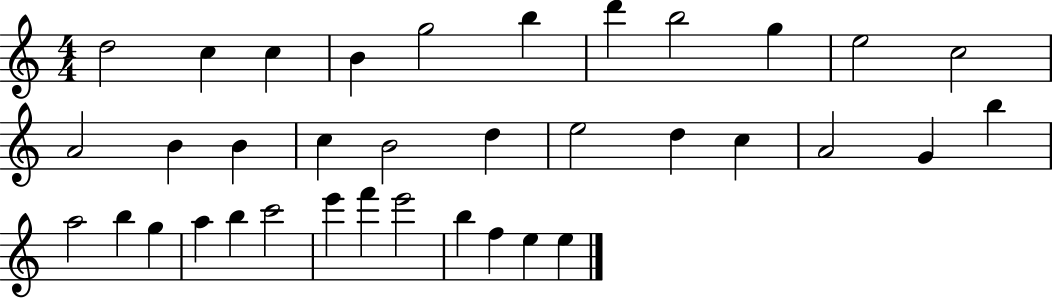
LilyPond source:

{
  \clef treble
  \numericTimeSignature
  \time 4/4
  \key c \major
  d''2 c''4 c''4 | b'4 g''2 b''4 | d'''4 b''2 g''4 | e''2 c''2 | \break a'2 b'4 b'4 | c''4 b'2 d''4 | e''2 d''4 c''4 | a'2 g'4 b''4 | \break a''2 b''4 g''4 | a''4 b''4 c'''2 | e'''4 f'''4 e'''2 | b''4 f''4 e''4 e''4 | \break \bar "|."
}